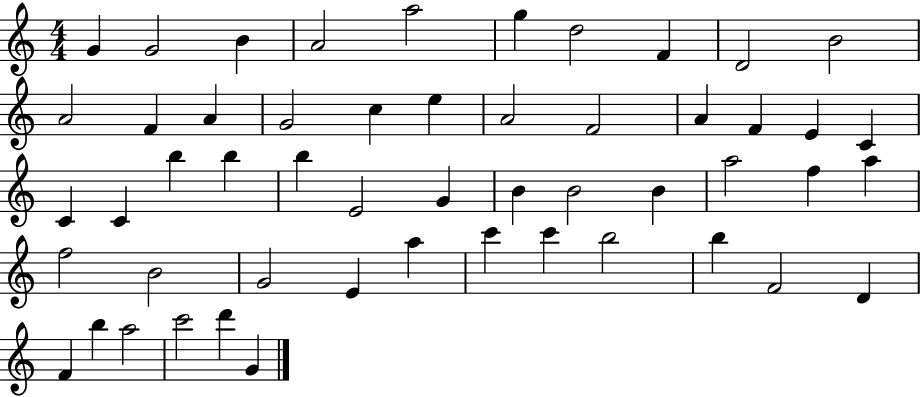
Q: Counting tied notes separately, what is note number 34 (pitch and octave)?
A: F5